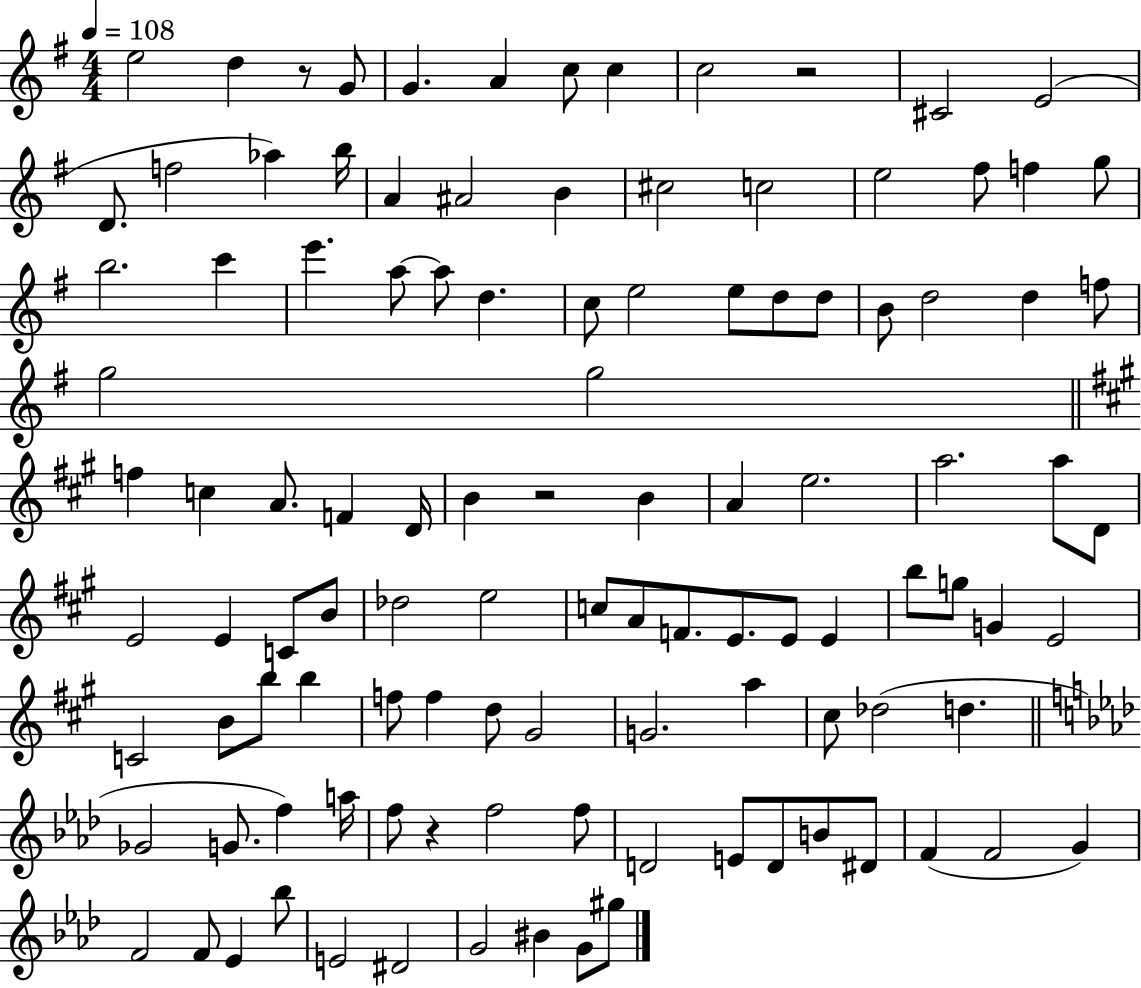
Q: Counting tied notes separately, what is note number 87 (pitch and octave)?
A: F5